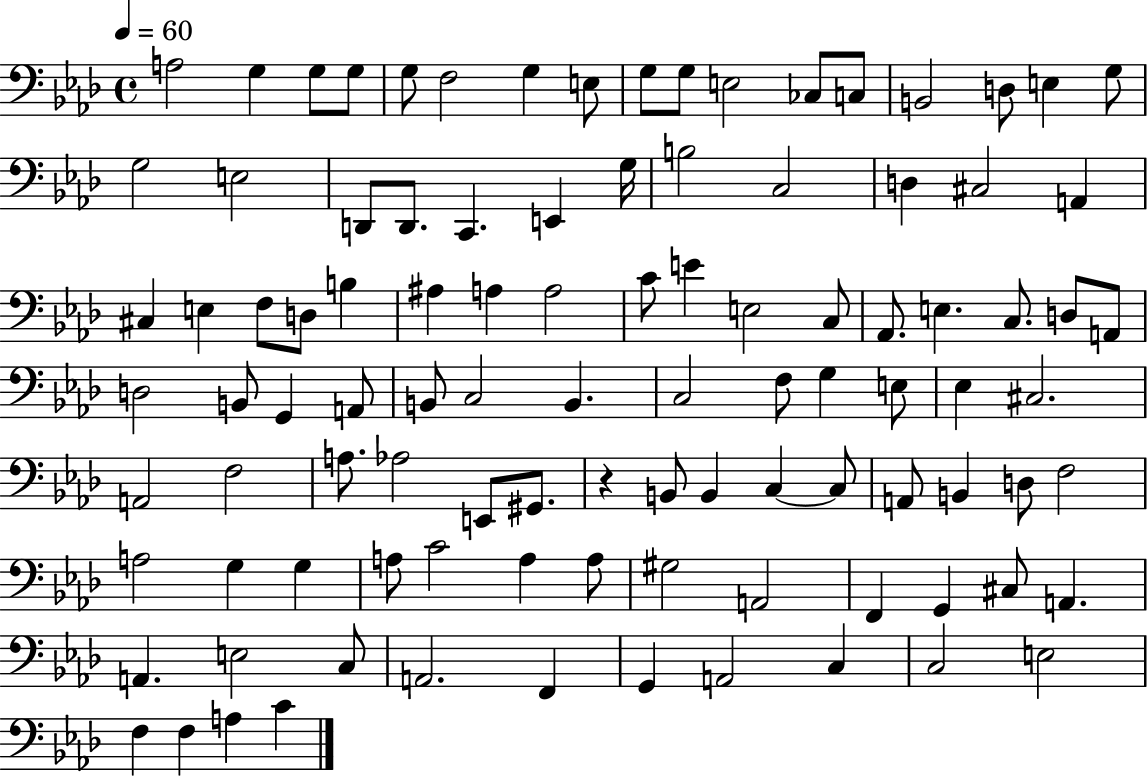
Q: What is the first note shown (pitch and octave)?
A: A3